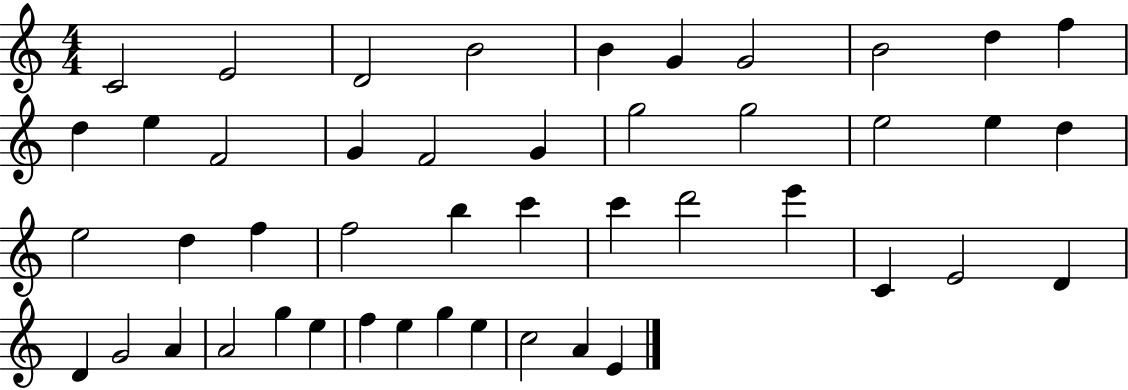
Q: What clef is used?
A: treble